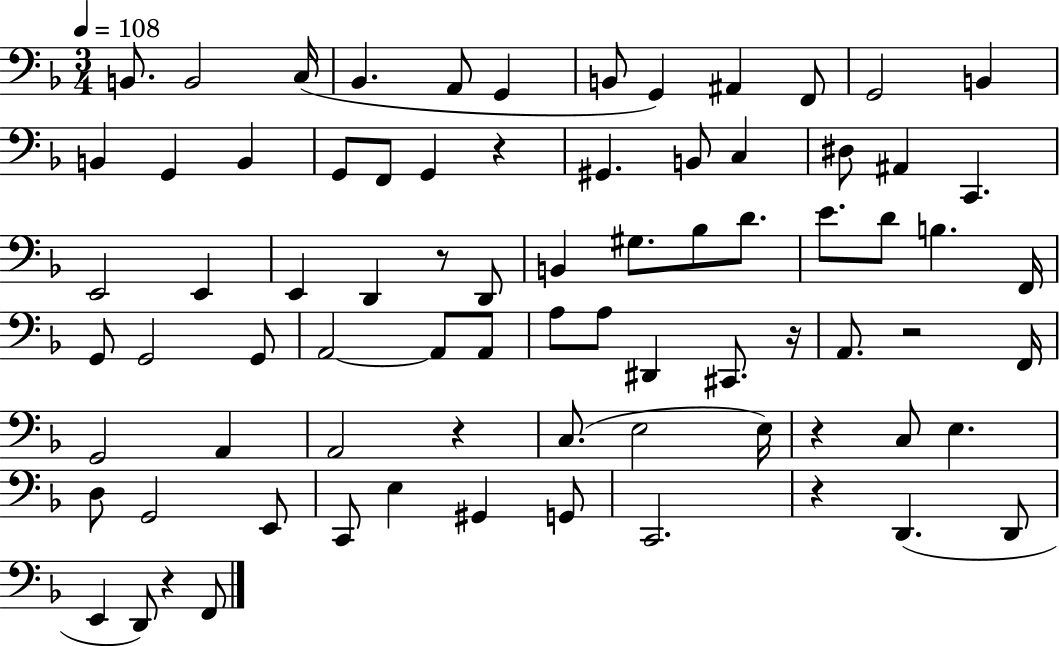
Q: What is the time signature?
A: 3/4